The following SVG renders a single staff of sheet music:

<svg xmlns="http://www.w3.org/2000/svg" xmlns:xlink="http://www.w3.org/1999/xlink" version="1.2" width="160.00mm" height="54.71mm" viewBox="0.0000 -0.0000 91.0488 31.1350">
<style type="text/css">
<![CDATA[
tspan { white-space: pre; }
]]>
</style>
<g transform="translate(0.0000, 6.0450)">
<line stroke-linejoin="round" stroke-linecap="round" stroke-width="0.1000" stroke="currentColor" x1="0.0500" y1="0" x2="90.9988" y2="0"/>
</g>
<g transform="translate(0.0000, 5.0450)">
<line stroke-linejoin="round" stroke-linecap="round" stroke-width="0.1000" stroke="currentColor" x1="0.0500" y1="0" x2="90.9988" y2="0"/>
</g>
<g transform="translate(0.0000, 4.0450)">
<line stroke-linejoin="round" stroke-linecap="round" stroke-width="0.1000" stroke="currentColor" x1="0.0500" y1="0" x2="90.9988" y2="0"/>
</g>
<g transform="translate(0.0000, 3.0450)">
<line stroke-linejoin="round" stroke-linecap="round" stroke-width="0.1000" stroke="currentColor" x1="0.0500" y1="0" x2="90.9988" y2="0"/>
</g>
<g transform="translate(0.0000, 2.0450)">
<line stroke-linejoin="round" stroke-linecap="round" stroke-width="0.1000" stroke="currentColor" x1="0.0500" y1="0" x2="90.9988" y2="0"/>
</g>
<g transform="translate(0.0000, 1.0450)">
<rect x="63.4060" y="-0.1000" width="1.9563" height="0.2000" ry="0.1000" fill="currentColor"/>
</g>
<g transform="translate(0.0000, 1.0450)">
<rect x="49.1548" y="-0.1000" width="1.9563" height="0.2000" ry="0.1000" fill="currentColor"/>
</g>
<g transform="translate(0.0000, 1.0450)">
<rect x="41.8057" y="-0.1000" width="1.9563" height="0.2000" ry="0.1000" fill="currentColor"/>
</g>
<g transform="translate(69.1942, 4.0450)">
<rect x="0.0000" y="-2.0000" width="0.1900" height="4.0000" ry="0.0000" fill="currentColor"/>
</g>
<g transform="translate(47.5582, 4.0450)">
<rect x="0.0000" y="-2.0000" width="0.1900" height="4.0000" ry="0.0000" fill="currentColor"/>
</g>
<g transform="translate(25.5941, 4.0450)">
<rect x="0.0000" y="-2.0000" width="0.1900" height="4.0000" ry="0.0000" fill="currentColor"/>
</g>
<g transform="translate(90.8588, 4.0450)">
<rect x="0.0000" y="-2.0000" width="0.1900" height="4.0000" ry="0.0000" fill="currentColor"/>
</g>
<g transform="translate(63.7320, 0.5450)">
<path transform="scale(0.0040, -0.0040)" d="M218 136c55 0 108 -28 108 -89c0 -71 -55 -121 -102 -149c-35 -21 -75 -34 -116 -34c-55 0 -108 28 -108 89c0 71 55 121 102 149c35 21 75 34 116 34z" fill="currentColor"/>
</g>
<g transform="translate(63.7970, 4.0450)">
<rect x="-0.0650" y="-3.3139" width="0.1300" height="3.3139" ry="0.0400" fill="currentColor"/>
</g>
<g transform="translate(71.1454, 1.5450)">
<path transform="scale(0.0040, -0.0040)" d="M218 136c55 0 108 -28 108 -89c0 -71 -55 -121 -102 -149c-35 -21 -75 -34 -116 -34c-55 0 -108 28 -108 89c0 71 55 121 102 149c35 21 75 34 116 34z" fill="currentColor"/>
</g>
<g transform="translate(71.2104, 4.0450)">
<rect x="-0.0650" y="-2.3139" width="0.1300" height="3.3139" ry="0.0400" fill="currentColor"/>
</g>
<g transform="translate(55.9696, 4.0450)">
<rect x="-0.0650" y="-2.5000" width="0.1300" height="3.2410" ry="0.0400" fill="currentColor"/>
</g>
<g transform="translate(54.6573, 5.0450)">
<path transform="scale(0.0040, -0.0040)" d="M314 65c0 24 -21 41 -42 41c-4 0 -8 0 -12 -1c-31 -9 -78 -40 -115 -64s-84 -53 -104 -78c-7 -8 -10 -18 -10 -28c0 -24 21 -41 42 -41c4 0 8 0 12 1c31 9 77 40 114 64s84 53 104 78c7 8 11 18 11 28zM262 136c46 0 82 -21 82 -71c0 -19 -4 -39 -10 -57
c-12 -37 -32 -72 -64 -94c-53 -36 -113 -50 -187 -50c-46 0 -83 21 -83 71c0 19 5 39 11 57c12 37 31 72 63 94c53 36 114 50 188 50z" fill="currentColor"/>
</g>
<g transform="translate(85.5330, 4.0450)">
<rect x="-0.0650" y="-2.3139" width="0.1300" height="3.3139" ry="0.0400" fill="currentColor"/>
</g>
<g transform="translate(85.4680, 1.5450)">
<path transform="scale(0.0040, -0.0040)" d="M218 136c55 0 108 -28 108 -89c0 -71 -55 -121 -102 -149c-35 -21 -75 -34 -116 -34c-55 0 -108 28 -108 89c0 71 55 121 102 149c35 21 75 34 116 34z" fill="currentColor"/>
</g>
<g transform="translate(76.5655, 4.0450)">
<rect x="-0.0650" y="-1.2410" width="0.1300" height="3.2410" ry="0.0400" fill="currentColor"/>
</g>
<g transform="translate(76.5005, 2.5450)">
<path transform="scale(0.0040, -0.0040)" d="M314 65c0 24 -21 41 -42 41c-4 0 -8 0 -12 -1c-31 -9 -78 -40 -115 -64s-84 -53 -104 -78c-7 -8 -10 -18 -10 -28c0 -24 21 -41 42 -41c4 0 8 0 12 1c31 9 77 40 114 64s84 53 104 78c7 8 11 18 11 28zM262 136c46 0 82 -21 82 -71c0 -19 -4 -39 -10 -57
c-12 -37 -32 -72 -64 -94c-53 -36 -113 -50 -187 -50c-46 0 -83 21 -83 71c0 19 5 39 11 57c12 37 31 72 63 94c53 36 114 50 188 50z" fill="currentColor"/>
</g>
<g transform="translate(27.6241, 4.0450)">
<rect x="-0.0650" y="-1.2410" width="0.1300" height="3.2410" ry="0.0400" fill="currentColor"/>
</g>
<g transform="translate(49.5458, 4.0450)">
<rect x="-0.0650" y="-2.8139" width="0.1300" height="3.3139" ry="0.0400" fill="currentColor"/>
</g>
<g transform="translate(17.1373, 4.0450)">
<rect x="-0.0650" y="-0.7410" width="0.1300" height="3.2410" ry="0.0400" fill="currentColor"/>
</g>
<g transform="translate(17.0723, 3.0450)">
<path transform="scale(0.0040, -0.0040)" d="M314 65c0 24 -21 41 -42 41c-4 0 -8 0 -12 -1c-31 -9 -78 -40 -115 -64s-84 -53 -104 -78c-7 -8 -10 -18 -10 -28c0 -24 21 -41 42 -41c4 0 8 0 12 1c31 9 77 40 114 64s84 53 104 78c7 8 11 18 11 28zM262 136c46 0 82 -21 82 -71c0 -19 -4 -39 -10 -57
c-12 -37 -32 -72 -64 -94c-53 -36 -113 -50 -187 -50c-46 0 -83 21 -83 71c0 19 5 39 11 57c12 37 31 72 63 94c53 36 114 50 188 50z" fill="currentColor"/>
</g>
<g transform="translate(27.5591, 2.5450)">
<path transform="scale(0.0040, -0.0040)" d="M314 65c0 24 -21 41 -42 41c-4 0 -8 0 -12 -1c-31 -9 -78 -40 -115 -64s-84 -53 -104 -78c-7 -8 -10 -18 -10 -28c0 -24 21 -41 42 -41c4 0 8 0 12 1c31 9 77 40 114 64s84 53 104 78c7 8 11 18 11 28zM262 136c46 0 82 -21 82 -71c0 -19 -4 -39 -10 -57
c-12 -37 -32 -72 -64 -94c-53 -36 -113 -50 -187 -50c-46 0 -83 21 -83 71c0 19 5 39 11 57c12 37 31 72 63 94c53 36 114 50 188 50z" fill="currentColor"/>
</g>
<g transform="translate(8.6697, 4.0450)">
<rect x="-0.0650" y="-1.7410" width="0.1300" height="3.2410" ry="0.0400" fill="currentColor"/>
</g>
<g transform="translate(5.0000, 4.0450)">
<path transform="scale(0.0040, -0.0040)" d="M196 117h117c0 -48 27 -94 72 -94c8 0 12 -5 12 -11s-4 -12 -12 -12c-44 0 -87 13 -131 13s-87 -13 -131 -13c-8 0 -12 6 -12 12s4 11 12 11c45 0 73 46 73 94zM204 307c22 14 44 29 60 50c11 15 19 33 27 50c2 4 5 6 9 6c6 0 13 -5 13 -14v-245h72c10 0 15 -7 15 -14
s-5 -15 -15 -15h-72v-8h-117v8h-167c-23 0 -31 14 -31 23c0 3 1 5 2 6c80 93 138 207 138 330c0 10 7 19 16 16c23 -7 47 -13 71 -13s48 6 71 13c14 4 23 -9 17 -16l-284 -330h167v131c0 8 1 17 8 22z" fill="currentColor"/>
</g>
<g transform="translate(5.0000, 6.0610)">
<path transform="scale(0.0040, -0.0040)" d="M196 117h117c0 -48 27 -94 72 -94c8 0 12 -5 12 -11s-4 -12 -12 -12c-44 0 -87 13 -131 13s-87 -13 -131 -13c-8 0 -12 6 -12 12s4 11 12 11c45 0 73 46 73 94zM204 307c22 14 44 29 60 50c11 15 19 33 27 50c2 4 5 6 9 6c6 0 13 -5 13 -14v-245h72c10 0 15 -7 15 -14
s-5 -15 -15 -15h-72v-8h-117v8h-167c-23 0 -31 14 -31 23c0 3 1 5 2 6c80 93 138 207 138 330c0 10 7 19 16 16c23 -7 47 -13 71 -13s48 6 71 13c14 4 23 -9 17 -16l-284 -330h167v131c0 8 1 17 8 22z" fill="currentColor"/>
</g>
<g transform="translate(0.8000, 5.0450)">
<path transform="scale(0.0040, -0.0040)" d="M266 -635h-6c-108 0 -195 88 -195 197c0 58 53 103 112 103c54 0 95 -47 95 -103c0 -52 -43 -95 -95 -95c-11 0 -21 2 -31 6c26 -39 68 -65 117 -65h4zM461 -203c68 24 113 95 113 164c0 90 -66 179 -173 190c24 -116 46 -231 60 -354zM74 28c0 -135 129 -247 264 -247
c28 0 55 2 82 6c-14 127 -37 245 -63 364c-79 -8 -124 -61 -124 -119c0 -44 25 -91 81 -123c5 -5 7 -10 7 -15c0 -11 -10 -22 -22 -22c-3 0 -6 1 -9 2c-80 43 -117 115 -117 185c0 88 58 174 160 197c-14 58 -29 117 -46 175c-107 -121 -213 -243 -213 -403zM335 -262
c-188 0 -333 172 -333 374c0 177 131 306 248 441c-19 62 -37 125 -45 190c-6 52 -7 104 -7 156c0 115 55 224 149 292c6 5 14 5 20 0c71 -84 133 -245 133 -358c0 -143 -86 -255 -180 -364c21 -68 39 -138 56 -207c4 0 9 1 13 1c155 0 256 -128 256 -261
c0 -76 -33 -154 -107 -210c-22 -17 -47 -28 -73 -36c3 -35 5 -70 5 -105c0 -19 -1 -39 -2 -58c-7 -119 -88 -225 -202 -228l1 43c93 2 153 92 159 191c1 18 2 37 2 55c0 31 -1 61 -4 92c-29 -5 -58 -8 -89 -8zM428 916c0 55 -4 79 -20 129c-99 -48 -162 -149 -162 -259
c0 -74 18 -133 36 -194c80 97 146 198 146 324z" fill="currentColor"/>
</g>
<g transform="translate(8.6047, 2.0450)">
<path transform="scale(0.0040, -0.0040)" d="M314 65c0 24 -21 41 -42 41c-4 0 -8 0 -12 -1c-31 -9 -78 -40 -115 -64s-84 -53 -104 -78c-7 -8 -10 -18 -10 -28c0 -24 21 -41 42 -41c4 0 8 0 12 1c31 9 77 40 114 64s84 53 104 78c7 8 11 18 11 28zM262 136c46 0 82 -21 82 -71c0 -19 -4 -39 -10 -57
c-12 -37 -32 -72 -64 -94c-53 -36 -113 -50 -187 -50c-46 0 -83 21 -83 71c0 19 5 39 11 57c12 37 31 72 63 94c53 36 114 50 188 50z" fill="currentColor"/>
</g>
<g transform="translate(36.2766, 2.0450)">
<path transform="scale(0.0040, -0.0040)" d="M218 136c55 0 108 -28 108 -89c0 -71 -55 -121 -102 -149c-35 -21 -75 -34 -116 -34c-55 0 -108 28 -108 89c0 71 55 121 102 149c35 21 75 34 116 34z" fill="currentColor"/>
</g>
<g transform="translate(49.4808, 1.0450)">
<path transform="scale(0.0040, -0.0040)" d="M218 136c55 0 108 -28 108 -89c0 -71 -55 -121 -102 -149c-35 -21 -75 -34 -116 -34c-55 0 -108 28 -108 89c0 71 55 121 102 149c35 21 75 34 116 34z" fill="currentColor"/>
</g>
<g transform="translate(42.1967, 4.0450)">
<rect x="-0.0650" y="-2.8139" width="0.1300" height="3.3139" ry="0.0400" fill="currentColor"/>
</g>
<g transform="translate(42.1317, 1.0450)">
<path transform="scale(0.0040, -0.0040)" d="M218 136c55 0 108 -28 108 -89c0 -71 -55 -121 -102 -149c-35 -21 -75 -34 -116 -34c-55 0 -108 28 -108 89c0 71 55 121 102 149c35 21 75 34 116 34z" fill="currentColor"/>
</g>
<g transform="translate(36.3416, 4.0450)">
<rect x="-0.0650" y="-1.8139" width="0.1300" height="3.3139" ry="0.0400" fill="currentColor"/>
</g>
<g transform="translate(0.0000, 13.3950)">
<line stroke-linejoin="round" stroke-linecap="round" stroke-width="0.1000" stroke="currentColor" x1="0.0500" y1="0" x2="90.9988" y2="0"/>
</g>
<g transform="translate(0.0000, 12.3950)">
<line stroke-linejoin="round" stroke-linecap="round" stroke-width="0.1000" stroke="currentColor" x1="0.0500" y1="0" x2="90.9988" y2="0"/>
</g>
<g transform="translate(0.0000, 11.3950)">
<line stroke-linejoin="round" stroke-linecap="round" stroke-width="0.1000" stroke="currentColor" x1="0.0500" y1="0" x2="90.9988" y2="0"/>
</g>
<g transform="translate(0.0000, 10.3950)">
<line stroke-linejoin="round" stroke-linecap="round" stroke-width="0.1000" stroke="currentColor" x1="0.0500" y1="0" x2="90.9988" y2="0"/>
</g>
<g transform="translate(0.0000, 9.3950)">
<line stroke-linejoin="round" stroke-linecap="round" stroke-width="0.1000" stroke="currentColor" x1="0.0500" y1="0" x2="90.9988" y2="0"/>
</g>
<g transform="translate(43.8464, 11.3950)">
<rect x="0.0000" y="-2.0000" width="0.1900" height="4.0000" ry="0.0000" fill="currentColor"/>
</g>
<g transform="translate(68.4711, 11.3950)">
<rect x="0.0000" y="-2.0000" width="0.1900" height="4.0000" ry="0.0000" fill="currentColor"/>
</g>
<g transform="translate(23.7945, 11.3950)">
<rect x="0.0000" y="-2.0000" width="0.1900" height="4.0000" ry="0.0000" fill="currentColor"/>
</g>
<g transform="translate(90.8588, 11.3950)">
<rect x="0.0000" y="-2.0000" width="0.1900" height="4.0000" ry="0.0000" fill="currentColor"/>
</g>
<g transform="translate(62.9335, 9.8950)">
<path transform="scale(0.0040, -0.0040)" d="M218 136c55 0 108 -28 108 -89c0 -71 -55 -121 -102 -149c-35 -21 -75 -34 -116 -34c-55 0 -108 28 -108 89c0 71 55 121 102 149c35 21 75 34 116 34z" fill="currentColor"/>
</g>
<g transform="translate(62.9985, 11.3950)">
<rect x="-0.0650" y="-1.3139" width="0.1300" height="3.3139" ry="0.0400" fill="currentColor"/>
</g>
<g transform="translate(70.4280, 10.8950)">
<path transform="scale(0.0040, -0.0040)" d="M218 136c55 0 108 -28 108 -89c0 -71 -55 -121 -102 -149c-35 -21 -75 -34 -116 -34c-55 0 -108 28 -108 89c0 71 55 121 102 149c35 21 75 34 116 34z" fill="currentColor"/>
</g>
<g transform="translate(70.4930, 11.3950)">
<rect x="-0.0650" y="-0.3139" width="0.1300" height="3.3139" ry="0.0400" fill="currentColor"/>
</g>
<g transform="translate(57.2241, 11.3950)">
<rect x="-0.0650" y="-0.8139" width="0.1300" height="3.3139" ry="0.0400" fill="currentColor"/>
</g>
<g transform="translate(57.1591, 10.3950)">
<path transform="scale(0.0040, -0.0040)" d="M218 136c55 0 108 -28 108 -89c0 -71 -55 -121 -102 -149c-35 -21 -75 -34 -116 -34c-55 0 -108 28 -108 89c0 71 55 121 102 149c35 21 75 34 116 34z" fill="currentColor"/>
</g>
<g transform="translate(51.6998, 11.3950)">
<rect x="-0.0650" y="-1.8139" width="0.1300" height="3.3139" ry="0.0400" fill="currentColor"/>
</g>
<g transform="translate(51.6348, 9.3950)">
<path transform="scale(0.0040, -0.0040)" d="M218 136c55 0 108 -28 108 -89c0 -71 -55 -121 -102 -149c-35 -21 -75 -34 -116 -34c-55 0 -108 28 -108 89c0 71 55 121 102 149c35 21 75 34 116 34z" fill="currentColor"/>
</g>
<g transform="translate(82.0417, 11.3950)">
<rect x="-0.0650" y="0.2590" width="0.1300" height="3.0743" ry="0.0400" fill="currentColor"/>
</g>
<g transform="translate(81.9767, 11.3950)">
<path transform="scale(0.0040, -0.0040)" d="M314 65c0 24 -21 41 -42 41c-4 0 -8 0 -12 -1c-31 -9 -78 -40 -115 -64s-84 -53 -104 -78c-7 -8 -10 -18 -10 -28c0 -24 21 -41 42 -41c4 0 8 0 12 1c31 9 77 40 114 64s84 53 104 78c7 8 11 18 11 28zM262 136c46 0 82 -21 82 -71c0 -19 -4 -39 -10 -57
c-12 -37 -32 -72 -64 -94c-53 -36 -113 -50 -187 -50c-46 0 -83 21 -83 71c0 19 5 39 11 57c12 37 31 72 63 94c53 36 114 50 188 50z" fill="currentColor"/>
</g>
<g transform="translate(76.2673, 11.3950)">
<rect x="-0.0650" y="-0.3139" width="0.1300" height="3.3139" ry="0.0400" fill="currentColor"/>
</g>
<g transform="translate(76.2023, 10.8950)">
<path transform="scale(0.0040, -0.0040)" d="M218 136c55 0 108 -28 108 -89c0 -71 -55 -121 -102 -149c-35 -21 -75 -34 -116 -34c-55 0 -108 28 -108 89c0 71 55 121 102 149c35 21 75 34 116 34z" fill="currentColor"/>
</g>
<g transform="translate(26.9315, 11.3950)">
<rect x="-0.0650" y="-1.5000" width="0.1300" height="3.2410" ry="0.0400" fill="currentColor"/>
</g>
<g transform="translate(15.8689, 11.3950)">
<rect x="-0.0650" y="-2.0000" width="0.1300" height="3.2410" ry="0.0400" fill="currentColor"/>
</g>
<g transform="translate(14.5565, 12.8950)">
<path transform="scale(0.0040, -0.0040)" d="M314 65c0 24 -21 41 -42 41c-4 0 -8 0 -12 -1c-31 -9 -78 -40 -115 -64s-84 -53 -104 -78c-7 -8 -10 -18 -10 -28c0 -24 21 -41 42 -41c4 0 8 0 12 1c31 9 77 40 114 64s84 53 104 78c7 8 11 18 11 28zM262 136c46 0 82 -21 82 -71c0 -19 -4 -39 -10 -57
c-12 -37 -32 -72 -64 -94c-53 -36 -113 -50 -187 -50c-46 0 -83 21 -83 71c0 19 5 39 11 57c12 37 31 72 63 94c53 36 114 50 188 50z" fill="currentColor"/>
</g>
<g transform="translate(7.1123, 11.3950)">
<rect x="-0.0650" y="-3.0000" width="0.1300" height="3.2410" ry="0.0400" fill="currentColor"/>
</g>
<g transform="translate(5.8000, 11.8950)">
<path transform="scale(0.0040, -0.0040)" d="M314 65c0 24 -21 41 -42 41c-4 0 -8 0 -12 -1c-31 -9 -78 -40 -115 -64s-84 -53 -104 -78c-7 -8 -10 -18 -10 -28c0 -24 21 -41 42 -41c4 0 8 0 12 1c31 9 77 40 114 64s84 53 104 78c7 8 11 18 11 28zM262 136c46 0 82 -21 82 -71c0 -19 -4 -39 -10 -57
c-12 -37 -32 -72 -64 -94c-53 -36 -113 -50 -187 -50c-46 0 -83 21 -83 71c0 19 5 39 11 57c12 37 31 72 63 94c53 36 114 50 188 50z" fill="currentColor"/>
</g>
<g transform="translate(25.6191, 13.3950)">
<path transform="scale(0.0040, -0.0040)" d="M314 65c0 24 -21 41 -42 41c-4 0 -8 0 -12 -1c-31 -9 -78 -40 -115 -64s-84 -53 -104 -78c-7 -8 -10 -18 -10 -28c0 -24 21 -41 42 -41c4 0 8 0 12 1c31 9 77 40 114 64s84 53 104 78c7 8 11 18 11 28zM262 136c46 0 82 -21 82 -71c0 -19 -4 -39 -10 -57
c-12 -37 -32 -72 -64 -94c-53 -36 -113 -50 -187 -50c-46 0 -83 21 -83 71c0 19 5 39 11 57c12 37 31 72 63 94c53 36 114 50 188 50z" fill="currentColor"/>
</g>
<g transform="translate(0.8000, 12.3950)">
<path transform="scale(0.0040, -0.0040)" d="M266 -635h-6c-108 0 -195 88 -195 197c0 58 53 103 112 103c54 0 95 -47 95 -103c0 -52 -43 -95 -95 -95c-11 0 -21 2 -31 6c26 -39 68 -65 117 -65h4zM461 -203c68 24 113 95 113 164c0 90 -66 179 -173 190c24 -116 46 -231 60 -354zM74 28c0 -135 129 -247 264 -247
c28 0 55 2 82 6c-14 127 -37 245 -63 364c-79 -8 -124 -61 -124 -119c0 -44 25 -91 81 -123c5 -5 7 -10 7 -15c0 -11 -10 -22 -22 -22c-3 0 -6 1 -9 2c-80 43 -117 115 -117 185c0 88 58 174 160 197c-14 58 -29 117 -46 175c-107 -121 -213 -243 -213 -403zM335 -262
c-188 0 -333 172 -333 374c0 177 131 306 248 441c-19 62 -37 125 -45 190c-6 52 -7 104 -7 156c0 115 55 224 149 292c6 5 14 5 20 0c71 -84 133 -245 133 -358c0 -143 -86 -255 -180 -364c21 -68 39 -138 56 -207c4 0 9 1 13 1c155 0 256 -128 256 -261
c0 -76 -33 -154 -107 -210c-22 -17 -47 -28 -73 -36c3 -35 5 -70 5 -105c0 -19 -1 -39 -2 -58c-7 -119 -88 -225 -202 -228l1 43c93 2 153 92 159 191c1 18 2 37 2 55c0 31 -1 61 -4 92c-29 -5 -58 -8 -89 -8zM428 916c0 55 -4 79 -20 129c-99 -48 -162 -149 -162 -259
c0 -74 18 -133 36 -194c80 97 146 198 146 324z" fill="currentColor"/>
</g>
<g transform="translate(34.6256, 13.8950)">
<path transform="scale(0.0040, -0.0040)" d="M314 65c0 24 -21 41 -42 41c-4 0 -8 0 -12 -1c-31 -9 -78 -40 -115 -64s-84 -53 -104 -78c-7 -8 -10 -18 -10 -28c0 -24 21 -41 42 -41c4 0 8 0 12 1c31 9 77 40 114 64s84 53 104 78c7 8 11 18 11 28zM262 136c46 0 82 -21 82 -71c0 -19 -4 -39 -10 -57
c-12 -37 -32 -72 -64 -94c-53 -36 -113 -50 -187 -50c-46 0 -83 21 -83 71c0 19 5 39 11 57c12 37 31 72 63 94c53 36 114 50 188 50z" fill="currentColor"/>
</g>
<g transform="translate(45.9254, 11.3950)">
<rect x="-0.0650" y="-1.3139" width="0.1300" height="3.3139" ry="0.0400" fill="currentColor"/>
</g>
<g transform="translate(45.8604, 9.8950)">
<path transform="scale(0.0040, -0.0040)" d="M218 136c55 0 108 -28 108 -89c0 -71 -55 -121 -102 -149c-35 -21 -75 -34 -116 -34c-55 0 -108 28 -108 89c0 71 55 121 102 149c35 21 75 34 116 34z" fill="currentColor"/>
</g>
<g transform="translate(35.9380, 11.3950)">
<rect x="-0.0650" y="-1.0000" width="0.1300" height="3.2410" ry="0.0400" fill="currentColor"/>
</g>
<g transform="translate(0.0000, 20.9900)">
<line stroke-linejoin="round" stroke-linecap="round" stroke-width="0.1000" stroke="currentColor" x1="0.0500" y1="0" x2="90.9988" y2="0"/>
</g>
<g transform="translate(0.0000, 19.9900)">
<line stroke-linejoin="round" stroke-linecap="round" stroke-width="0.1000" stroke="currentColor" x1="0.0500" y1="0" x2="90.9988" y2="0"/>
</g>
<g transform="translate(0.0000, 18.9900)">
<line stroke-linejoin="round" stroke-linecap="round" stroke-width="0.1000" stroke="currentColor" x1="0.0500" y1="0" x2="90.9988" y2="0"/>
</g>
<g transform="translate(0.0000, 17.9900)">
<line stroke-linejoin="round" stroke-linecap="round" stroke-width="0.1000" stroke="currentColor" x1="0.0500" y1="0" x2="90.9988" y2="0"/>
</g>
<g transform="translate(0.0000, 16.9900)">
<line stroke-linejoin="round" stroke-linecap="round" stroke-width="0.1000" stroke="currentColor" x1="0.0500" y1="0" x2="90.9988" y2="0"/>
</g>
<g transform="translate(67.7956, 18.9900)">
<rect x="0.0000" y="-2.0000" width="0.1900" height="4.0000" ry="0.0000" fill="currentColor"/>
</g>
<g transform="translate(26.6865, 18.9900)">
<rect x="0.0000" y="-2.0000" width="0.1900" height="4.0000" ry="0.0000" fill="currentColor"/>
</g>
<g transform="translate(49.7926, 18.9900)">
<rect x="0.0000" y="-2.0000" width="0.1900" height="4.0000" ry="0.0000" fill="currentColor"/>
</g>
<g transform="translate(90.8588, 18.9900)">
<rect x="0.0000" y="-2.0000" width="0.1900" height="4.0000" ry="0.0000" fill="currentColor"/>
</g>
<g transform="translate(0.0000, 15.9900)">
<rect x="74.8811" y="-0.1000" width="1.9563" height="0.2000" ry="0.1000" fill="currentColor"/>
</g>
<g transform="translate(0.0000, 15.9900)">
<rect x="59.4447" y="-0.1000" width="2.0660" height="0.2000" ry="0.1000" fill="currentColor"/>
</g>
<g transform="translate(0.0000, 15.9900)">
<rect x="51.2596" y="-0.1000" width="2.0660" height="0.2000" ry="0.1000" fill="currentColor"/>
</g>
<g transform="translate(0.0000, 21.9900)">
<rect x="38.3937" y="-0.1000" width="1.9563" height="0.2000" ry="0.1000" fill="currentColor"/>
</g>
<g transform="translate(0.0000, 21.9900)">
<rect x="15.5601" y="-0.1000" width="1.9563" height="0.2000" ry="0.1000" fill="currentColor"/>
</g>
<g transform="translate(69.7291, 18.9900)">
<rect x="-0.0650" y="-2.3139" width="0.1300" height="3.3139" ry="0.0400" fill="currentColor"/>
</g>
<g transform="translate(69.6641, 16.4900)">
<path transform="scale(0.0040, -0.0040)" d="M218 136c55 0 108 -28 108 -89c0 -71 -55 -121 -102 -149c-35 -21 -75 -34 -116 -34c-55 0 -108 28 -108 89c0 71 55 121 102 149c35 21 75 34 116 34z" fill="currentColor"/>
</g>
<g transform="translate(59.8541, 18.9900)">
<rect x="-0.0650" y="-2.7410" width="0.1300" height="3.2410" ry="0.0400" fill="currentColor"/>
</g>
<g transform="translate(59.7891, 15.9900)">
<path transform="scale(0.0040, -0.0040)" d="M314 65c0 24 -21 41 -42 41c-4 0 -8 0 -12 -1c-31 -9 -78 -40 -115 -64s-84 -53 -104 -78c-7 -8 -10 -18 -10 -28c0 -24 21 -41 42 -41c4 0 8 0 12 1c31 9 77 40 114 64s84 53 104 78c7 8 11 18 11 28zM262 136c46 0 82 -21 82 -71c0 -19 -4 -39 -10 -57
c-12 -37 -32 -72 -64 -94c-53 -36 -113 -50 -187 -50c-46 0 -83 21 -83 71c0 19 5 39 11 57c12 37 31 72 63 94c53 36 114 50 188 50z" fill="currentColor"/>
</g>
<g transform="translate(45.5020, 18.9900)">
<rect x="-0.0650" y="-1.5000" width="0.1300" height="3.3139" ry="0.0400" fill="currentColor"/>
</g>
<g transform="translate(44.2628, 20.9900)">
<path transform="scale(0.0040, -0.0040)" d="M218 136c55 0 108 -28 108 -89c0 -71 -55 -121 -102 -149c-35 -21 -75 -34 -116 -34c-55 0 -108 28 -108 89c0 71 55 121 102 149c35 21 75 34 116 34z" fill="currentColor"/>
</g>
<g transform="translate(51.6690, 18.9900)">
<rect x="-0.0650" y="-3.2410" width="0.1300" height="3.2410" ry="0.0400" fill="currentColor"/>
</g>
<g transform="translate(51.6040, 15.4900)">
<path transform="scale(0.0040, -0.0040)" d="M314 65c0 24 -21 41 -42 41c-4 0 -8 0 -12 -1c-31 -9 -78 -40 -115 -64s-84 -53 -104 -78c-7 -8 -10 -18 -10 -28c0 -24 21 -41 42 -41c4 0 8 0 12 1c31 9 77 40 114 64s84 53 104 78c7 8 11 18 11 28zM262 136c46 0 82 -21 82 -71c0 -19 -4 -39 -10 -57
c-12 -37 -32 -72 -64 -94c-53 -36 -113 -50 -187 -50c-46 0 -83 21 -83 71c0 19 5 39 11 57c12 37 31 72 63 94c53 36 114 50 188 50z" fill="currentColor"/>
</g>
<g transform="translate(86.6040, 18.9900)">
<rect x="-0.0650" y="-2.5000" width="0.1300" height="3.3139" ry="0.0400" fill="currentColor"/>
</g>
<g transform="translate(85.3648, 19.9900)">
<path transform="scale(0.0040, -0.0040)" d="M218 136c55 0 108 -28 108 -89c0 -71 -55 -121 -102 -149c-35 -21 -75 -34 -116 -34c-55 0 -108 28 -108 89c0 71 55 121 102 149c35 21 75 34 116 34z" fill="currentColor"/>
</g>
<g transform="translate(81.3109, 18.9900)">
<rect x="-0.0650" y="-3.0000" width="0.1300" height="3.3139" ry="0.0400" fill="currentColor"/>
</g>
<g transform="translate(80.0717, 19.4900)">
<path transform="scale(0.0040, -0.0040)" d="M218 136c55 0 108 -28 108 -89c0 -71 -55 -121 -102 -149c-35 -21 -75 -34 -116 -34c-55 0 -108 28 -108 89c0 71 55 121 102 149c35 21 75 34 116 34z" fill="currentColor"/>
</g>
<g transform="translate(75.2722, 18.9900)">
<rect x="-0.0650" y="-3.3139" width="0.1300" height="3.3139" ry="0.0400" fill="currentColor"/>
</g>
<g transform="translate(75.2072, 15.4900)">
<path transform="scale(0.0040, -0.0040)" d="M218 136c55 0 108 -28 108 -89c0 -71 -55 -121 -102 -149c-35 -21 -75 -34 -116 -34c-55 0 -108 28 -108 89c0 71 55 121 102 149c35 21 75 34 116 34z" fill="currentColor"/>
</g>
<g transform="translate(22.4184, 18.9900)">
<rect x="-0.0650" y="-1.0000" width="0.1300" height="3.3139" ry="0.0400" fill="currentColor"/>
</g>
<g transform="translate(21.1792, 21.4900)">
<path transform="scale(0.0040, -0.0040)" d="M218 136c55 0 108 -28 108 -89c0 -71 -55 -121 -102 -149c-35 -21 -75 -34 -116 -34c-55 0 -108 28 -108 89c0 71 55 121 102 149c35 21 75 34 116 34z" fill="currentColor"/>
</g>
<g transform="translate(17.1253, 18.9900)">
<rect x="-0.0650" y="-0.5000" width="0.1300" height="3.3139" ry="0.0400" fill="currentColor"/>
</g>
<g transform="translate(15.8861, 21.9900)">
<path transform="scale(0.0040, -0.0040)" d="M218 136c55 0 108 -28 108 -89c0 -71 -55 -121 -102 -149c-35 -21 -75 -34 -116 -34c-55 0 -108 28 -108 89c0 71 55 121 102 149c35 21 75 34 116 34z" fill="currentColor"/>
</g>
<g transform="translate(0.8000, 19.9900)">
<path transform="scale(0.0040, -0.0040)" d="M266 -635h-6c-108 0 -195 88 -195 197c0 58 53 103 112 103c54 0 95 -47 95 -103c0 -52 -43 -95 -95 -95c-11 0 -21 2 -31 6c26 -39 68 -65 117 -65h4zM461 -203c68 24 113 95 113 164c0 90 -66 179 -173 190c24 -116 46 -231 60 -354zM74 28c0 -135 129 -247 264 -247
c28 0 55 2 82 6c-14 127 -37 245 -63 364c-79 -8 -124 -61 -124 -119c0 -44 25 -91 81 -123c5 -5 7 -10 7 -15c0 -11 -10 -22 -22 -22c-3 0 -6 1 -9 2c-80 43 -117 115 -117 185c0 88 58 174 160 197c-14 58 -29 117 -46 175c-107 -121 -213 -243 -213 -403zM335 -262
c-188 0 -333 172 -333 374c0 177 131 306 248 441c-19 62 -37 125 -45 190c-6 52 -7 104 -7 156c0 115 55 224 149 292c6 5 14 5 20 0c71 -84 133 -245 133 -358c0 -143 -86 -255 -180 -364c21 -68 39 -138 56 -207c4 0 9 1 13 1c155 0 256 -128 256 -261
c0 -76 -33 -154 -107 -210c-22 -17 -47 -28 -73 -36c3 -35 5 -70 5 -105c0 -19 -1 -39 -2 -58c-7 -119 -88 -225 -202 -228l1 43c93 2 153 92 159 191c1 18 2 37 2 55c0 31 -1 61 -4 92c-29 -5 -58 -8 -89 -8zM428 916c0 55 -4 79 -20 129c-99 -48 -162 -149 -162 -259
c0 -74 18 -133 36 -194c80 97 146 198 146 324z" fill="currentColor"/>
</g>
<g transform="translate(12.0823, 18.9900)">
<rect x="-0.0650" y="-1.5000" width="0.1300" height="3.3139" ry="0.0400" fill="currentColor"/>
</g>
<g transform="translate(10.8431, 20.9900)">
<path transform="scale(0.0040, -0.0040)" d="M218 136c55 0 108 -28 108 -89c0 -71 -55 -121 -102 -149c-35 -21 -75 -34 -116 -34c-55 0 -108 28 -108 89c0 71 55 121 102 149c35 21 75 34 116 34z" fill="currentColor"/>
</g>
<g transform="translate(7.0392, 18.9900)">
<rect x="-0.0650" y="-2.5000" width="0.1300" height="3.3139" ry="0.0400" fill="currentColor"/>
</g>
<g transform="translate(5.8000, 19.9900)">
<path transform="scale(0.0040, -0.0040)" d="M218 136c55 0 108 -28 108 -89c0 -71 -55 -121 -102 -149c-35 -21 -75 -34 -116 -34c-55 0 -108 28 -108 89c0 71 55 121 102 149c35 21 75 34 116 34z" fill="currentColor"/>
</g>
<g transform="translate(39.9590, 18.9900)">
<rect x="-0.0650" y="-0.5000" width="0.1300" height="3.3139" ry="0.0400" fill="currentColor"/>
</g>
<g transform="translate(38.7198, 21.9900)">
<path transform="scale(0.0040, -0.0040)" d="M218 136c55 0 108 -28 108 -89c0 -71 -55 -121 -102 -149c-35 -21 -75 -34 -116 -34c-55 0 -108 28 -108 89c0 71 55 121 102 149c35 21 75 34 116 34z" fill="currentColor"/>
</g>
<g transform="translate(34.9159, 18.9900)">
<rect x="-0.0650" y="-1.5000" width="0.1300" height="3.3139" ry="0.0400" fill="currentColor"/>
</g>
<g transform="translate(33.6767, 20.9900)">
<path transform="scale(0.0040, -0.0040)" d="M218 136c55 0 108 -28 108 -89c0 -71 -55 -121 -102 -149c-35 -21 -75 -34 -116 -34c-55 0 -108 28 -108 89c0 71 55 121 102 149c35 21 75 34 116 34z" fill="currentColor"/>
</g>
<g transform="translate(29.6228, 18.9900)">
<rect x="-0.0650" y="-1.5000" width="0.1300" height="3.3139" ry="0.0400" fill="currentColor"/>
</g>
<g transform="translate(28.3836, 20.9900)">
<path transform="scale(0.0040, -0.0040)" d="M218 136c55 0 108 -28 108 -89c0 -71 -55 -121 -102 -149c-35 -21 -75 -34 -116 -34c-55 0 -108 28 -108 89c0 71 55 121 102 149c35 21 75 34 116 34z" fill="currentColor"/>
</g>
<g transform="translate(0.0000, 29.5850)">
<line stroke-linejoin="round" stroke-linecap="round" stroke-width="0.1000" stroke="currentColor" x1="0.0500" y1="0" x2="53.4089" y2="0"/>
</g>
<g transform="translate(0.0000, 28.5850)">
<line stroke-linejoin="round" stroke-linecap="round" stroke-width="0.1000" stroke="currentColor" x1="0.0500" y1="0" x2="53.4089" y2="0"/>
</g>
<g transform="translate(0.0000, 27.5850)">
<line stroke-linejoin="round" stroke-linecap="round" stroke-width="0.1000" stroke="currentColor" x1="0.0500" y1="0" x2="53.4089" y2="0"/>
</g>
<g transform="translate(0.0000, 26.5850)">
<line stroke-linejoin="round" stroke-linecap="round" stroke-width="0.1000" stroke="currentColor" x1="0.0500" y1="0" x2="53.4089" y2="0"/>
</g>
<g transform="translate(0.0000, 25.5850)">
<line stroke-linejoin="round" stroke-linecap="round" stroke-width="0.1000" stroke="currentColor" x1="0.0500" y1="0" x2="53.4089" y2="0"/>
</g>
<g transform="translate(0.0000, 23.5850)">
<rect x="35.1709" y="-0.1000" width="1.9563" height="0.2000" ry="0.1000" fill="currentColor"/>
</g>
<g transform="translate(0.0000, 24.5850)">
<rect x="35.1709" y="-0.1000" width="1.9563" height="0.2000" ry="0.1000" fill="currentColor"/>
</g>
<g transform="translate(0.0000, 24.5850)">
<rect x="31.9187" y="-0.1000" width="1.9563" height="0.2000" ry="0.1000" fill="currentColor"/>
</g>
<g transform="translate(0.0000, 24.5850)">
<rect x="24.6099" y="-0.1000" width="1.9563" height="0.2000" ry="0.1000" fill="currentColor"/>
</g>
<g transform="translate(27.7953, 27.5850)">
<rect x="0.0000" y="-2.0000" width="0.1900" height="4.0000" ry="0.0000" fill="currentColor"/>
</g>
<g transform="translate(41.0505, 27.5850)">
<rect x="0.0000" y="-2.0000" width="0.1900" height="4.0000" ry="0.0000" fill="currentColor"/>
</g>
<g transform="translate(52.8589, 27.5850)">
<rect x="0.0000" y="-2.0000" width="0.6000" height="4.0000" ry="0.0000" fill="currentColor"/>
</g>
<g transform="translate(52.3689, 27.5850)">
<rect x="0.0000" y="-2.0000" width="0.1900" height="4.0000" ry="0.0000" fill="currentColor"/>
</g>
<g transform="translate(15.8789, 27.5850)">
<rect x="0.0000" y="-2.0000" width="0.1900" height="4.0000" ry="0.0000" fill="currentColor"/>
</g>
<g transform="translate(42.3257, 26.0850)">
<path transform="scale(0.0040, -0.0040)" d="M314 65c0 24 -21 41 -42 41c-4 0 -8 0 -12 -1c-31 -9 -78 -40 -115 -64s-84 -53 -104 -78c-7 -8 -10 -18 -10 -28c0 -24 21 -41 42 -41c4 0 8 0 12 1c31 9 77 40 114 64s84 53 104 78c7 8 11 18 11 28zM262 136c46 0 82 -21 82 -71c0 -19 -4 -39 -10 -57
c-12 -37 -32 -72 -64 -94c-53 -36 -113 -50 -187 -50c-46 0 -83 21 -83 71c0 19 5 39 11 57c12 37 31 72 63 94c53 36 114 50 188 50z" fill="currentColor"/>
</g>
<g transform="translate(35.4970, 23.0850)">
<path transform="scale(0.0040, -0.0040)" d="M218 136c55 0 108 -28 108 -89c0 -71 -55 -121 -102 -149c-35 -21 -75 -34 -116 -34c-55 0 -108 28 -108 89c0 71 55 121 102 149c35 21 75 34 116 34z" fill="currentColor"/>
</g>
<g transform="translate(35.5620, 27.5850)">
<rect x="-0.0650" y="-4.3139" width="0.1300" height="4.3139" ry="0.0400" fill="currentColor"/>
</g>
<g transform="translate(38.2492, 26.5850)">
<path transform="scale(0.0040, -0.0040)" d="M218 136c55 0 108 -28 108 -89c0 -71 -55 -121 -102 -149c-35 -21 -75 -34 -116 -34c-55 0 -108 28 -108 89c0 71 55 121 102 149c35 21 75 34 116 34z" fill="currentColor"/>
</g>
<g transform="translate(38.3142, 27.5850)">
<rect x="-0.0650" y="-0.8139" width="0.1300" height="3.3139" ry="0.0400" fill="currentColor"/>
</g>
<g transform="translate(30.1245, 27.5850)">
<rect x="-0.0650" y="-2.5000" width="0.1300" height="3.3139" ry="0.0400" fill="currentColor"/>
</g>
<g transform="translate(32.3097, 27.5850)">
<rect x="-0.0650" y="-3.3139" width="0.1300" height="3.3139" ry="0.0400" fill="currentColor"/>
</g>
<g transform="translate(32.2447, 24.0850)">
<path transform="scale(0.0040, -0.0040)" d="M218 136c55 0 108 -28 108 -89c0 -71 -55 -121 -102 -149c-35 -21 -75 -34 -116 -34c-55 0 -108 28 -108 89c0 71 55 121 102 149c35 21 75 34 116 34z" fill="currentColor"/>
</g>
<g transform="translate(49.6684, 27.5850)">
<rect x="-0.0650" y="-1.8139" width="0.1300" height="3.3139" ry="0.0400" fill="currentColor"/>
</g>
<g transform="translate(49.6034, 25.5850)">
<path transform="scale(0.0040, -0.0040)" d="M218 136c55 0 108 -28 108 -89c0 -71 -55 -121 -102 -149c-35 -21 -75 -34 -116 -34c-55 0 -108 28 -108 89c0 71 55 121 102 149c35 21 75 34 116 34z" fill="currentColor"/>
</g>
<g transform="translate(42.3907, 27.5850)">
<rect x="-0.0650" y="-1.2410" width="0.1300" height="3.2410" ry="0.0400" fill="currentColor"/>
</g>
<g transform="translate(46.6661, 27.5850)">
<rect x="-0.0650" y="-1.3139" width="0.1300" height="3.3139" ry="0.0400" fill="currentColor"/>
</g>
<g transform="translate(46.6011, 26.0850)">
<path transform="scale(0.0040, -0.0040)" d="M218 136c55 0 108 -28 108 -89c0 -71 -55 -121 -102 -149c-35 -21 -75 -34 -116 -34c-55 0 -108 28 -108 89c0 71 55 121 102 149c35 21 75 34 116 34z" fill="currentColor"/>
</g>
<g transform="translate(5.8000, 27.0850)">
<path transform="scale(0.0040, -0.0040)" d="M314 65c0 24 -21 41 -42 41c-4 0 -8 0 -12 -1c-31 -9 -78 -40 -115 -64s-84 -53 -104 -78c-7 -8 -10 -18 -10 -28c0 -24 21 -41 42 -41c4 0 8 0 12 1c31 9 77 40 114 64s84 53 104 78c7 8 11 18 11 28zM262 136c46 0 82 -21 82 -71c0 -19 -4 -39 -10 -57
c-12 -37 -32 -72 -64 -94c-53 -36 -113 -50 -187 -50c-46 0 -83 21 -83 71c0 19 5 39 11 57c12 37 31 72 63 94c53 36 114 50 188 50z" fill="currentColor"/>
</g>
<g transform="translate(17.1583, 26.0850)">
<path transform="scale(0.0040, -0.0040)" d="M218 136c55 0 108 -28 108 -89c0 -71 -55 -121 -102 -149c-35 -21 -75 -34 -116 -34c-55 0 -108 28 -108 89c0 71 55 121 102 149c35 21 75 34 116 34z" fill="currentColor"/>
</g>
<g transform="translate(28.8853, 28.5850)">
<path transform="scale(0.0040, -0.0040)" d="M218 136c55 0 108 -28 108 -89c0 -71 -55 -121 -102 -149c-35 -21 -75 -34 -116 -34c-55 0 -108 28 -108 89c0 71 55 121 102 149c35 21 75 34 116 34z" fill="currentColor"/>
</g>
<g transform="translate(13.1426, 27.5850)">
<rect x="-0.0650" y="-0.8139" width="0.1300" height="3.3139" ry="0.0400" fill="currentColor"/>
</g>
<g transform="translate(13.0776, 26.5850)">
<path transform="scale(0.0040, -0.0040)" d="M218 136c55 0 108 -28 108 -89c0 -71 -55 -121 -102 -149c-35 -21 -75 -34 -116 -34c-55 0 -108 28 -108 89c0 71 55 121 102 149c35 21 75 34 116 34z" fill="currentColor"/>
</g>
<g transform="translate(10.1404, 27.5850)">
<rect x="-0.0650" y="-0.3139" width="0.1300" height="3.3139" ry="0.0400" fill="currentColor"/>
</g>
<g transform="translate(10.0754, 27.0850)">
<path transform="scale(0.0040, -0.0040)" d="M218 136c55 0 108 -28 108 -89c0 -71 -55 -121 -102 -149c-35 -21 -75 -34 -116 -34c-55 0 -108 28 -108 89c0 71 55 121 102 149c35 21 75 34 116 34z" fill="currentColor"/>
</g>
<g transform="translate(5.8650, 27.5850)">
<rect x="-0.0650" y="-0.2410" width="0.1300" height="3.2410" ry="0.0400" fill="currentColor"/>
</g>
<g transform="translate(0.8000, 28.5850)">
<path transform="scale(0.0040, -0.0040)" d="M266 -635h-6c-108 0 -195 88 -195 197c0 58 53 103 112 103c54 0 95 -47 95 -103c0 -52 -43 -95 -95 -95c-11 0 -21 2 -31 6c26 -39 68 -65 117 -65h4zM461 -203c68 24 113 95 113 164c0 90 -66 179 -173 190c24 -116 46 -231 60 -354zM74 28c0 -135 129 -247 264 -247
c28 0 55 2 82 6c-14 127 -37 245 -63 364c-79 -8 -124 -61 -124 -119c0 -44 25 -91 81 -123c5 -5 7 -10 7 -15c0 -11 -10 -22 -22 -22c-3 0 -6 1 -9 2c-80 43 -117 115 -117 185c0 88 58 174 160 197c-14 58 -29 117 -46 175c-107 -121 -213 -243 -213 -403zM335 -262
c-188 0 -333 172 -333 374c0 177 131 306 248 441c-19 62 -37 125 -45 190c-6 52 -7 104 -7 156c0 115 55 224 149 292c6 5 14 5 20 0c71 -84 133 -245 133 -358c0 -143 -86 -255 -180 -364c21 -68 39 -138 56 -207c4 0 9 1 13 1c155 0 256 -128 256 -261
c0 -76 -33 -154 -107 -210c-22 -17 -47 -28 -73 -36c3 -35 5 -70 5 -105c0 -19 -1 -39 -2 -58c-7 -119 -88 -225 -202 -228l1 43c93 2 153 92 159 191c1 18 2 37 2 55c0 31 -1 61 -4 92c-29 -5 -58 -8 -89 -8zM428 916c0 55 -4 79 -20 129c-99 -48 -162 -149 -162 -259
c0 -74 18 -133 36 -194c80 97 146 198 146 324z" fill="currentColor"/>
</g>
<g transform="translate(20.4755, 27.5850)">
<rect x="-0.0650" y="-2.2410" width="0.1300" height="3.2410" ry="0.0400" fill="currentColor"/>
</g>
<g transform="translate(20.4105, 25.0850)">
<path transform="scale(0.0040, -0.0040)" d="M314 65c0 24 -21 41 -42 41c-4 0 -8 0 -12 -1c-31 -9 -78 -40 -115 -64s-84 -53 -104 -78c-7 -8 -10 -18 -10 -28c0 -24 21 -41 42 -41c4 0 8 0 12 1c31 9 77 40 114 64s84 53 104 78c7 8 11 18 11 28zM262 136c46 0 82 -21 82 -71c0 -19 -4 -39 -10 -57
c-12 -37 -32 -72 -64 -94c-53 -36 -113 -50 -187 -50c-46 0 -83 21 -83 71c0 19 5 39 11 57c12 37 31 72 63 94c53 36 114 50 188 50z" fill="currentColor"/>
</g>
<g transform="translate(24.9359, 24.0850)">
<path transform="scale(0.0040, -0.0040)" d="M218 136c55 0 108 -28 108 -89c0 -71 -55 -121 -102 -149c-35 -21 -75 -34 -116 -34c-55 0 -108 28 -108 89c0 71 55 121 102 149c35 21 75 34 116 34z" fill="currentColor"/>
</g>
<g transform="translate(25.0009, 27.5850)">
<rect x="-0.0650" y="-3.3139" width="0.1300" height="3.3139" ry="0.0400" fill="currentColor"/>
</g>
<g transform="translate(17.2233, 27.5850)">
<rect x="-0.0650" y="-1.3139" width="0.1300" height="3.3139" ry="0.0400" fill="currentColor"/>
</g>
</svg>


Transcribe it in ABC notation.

X:1
T:
M:4/4
L:1/8
K:C
f4 d4 | e4 f2 a2 | a2 G4 b2 | g2 e4 g2 |
A4 F4 | E4 D4 | e2 f2 d2 e2 | c2 c2 B4 |
G2 E2 C2 D2 | E2 E2 C2 E2 | b4 a4 | g2 b2 A2 G2 |
c4 c2 d2 | e2 g4 b2 | G2 b2 d'2 d2 | e4 e2 f2 |]